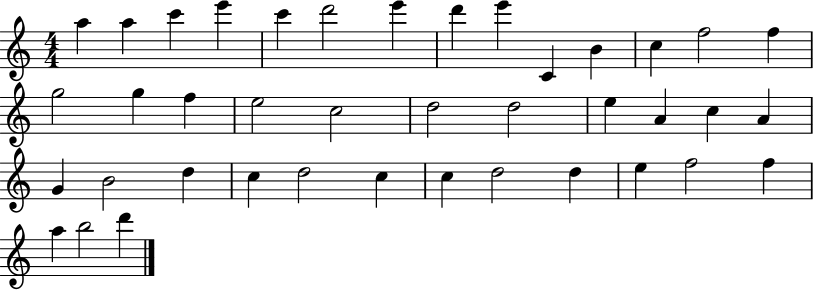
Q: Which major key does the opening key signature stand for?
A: C major